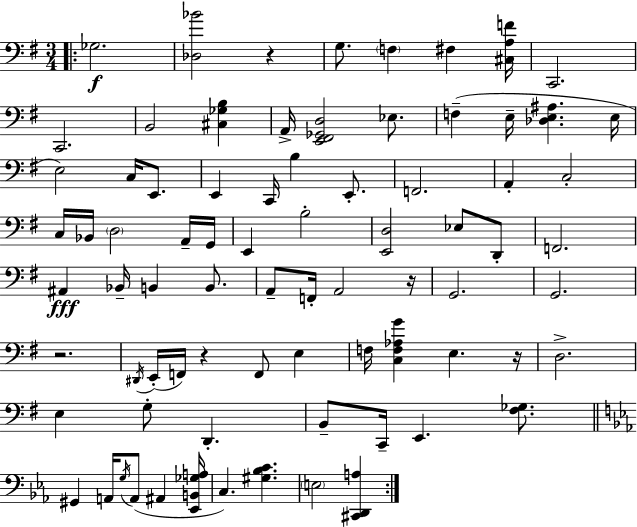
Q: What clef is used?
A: bass